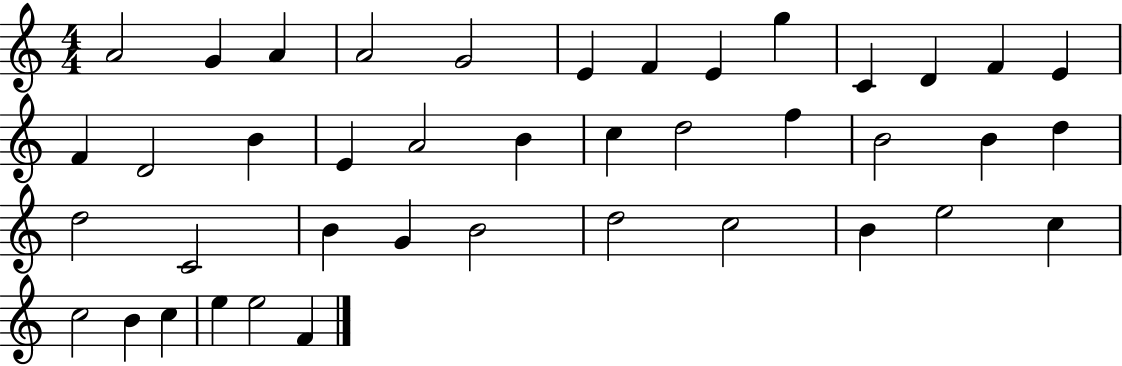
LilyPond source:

{
  \clef treble
  \numericTimeSignature
  \time 4/4
  \key c \major
  a'2 g'4 a'4 | a'2 g'2 | e'4 f'4 e'4 g''4 | c'4 d'4 f'4 e'4 | \break f'4 d'2 b'4 | e'4 a'2 b'4 | c''4 d''2 f''4 | b'2 b'4 d''4 | \break d''2 c'2 | b'4 g'4 b'2 | d''2 c''2 | b'4 e''2 c''4 | \break c''2 b'4 c''4 | e''4 e''2 f'4 | \bar "|."
}